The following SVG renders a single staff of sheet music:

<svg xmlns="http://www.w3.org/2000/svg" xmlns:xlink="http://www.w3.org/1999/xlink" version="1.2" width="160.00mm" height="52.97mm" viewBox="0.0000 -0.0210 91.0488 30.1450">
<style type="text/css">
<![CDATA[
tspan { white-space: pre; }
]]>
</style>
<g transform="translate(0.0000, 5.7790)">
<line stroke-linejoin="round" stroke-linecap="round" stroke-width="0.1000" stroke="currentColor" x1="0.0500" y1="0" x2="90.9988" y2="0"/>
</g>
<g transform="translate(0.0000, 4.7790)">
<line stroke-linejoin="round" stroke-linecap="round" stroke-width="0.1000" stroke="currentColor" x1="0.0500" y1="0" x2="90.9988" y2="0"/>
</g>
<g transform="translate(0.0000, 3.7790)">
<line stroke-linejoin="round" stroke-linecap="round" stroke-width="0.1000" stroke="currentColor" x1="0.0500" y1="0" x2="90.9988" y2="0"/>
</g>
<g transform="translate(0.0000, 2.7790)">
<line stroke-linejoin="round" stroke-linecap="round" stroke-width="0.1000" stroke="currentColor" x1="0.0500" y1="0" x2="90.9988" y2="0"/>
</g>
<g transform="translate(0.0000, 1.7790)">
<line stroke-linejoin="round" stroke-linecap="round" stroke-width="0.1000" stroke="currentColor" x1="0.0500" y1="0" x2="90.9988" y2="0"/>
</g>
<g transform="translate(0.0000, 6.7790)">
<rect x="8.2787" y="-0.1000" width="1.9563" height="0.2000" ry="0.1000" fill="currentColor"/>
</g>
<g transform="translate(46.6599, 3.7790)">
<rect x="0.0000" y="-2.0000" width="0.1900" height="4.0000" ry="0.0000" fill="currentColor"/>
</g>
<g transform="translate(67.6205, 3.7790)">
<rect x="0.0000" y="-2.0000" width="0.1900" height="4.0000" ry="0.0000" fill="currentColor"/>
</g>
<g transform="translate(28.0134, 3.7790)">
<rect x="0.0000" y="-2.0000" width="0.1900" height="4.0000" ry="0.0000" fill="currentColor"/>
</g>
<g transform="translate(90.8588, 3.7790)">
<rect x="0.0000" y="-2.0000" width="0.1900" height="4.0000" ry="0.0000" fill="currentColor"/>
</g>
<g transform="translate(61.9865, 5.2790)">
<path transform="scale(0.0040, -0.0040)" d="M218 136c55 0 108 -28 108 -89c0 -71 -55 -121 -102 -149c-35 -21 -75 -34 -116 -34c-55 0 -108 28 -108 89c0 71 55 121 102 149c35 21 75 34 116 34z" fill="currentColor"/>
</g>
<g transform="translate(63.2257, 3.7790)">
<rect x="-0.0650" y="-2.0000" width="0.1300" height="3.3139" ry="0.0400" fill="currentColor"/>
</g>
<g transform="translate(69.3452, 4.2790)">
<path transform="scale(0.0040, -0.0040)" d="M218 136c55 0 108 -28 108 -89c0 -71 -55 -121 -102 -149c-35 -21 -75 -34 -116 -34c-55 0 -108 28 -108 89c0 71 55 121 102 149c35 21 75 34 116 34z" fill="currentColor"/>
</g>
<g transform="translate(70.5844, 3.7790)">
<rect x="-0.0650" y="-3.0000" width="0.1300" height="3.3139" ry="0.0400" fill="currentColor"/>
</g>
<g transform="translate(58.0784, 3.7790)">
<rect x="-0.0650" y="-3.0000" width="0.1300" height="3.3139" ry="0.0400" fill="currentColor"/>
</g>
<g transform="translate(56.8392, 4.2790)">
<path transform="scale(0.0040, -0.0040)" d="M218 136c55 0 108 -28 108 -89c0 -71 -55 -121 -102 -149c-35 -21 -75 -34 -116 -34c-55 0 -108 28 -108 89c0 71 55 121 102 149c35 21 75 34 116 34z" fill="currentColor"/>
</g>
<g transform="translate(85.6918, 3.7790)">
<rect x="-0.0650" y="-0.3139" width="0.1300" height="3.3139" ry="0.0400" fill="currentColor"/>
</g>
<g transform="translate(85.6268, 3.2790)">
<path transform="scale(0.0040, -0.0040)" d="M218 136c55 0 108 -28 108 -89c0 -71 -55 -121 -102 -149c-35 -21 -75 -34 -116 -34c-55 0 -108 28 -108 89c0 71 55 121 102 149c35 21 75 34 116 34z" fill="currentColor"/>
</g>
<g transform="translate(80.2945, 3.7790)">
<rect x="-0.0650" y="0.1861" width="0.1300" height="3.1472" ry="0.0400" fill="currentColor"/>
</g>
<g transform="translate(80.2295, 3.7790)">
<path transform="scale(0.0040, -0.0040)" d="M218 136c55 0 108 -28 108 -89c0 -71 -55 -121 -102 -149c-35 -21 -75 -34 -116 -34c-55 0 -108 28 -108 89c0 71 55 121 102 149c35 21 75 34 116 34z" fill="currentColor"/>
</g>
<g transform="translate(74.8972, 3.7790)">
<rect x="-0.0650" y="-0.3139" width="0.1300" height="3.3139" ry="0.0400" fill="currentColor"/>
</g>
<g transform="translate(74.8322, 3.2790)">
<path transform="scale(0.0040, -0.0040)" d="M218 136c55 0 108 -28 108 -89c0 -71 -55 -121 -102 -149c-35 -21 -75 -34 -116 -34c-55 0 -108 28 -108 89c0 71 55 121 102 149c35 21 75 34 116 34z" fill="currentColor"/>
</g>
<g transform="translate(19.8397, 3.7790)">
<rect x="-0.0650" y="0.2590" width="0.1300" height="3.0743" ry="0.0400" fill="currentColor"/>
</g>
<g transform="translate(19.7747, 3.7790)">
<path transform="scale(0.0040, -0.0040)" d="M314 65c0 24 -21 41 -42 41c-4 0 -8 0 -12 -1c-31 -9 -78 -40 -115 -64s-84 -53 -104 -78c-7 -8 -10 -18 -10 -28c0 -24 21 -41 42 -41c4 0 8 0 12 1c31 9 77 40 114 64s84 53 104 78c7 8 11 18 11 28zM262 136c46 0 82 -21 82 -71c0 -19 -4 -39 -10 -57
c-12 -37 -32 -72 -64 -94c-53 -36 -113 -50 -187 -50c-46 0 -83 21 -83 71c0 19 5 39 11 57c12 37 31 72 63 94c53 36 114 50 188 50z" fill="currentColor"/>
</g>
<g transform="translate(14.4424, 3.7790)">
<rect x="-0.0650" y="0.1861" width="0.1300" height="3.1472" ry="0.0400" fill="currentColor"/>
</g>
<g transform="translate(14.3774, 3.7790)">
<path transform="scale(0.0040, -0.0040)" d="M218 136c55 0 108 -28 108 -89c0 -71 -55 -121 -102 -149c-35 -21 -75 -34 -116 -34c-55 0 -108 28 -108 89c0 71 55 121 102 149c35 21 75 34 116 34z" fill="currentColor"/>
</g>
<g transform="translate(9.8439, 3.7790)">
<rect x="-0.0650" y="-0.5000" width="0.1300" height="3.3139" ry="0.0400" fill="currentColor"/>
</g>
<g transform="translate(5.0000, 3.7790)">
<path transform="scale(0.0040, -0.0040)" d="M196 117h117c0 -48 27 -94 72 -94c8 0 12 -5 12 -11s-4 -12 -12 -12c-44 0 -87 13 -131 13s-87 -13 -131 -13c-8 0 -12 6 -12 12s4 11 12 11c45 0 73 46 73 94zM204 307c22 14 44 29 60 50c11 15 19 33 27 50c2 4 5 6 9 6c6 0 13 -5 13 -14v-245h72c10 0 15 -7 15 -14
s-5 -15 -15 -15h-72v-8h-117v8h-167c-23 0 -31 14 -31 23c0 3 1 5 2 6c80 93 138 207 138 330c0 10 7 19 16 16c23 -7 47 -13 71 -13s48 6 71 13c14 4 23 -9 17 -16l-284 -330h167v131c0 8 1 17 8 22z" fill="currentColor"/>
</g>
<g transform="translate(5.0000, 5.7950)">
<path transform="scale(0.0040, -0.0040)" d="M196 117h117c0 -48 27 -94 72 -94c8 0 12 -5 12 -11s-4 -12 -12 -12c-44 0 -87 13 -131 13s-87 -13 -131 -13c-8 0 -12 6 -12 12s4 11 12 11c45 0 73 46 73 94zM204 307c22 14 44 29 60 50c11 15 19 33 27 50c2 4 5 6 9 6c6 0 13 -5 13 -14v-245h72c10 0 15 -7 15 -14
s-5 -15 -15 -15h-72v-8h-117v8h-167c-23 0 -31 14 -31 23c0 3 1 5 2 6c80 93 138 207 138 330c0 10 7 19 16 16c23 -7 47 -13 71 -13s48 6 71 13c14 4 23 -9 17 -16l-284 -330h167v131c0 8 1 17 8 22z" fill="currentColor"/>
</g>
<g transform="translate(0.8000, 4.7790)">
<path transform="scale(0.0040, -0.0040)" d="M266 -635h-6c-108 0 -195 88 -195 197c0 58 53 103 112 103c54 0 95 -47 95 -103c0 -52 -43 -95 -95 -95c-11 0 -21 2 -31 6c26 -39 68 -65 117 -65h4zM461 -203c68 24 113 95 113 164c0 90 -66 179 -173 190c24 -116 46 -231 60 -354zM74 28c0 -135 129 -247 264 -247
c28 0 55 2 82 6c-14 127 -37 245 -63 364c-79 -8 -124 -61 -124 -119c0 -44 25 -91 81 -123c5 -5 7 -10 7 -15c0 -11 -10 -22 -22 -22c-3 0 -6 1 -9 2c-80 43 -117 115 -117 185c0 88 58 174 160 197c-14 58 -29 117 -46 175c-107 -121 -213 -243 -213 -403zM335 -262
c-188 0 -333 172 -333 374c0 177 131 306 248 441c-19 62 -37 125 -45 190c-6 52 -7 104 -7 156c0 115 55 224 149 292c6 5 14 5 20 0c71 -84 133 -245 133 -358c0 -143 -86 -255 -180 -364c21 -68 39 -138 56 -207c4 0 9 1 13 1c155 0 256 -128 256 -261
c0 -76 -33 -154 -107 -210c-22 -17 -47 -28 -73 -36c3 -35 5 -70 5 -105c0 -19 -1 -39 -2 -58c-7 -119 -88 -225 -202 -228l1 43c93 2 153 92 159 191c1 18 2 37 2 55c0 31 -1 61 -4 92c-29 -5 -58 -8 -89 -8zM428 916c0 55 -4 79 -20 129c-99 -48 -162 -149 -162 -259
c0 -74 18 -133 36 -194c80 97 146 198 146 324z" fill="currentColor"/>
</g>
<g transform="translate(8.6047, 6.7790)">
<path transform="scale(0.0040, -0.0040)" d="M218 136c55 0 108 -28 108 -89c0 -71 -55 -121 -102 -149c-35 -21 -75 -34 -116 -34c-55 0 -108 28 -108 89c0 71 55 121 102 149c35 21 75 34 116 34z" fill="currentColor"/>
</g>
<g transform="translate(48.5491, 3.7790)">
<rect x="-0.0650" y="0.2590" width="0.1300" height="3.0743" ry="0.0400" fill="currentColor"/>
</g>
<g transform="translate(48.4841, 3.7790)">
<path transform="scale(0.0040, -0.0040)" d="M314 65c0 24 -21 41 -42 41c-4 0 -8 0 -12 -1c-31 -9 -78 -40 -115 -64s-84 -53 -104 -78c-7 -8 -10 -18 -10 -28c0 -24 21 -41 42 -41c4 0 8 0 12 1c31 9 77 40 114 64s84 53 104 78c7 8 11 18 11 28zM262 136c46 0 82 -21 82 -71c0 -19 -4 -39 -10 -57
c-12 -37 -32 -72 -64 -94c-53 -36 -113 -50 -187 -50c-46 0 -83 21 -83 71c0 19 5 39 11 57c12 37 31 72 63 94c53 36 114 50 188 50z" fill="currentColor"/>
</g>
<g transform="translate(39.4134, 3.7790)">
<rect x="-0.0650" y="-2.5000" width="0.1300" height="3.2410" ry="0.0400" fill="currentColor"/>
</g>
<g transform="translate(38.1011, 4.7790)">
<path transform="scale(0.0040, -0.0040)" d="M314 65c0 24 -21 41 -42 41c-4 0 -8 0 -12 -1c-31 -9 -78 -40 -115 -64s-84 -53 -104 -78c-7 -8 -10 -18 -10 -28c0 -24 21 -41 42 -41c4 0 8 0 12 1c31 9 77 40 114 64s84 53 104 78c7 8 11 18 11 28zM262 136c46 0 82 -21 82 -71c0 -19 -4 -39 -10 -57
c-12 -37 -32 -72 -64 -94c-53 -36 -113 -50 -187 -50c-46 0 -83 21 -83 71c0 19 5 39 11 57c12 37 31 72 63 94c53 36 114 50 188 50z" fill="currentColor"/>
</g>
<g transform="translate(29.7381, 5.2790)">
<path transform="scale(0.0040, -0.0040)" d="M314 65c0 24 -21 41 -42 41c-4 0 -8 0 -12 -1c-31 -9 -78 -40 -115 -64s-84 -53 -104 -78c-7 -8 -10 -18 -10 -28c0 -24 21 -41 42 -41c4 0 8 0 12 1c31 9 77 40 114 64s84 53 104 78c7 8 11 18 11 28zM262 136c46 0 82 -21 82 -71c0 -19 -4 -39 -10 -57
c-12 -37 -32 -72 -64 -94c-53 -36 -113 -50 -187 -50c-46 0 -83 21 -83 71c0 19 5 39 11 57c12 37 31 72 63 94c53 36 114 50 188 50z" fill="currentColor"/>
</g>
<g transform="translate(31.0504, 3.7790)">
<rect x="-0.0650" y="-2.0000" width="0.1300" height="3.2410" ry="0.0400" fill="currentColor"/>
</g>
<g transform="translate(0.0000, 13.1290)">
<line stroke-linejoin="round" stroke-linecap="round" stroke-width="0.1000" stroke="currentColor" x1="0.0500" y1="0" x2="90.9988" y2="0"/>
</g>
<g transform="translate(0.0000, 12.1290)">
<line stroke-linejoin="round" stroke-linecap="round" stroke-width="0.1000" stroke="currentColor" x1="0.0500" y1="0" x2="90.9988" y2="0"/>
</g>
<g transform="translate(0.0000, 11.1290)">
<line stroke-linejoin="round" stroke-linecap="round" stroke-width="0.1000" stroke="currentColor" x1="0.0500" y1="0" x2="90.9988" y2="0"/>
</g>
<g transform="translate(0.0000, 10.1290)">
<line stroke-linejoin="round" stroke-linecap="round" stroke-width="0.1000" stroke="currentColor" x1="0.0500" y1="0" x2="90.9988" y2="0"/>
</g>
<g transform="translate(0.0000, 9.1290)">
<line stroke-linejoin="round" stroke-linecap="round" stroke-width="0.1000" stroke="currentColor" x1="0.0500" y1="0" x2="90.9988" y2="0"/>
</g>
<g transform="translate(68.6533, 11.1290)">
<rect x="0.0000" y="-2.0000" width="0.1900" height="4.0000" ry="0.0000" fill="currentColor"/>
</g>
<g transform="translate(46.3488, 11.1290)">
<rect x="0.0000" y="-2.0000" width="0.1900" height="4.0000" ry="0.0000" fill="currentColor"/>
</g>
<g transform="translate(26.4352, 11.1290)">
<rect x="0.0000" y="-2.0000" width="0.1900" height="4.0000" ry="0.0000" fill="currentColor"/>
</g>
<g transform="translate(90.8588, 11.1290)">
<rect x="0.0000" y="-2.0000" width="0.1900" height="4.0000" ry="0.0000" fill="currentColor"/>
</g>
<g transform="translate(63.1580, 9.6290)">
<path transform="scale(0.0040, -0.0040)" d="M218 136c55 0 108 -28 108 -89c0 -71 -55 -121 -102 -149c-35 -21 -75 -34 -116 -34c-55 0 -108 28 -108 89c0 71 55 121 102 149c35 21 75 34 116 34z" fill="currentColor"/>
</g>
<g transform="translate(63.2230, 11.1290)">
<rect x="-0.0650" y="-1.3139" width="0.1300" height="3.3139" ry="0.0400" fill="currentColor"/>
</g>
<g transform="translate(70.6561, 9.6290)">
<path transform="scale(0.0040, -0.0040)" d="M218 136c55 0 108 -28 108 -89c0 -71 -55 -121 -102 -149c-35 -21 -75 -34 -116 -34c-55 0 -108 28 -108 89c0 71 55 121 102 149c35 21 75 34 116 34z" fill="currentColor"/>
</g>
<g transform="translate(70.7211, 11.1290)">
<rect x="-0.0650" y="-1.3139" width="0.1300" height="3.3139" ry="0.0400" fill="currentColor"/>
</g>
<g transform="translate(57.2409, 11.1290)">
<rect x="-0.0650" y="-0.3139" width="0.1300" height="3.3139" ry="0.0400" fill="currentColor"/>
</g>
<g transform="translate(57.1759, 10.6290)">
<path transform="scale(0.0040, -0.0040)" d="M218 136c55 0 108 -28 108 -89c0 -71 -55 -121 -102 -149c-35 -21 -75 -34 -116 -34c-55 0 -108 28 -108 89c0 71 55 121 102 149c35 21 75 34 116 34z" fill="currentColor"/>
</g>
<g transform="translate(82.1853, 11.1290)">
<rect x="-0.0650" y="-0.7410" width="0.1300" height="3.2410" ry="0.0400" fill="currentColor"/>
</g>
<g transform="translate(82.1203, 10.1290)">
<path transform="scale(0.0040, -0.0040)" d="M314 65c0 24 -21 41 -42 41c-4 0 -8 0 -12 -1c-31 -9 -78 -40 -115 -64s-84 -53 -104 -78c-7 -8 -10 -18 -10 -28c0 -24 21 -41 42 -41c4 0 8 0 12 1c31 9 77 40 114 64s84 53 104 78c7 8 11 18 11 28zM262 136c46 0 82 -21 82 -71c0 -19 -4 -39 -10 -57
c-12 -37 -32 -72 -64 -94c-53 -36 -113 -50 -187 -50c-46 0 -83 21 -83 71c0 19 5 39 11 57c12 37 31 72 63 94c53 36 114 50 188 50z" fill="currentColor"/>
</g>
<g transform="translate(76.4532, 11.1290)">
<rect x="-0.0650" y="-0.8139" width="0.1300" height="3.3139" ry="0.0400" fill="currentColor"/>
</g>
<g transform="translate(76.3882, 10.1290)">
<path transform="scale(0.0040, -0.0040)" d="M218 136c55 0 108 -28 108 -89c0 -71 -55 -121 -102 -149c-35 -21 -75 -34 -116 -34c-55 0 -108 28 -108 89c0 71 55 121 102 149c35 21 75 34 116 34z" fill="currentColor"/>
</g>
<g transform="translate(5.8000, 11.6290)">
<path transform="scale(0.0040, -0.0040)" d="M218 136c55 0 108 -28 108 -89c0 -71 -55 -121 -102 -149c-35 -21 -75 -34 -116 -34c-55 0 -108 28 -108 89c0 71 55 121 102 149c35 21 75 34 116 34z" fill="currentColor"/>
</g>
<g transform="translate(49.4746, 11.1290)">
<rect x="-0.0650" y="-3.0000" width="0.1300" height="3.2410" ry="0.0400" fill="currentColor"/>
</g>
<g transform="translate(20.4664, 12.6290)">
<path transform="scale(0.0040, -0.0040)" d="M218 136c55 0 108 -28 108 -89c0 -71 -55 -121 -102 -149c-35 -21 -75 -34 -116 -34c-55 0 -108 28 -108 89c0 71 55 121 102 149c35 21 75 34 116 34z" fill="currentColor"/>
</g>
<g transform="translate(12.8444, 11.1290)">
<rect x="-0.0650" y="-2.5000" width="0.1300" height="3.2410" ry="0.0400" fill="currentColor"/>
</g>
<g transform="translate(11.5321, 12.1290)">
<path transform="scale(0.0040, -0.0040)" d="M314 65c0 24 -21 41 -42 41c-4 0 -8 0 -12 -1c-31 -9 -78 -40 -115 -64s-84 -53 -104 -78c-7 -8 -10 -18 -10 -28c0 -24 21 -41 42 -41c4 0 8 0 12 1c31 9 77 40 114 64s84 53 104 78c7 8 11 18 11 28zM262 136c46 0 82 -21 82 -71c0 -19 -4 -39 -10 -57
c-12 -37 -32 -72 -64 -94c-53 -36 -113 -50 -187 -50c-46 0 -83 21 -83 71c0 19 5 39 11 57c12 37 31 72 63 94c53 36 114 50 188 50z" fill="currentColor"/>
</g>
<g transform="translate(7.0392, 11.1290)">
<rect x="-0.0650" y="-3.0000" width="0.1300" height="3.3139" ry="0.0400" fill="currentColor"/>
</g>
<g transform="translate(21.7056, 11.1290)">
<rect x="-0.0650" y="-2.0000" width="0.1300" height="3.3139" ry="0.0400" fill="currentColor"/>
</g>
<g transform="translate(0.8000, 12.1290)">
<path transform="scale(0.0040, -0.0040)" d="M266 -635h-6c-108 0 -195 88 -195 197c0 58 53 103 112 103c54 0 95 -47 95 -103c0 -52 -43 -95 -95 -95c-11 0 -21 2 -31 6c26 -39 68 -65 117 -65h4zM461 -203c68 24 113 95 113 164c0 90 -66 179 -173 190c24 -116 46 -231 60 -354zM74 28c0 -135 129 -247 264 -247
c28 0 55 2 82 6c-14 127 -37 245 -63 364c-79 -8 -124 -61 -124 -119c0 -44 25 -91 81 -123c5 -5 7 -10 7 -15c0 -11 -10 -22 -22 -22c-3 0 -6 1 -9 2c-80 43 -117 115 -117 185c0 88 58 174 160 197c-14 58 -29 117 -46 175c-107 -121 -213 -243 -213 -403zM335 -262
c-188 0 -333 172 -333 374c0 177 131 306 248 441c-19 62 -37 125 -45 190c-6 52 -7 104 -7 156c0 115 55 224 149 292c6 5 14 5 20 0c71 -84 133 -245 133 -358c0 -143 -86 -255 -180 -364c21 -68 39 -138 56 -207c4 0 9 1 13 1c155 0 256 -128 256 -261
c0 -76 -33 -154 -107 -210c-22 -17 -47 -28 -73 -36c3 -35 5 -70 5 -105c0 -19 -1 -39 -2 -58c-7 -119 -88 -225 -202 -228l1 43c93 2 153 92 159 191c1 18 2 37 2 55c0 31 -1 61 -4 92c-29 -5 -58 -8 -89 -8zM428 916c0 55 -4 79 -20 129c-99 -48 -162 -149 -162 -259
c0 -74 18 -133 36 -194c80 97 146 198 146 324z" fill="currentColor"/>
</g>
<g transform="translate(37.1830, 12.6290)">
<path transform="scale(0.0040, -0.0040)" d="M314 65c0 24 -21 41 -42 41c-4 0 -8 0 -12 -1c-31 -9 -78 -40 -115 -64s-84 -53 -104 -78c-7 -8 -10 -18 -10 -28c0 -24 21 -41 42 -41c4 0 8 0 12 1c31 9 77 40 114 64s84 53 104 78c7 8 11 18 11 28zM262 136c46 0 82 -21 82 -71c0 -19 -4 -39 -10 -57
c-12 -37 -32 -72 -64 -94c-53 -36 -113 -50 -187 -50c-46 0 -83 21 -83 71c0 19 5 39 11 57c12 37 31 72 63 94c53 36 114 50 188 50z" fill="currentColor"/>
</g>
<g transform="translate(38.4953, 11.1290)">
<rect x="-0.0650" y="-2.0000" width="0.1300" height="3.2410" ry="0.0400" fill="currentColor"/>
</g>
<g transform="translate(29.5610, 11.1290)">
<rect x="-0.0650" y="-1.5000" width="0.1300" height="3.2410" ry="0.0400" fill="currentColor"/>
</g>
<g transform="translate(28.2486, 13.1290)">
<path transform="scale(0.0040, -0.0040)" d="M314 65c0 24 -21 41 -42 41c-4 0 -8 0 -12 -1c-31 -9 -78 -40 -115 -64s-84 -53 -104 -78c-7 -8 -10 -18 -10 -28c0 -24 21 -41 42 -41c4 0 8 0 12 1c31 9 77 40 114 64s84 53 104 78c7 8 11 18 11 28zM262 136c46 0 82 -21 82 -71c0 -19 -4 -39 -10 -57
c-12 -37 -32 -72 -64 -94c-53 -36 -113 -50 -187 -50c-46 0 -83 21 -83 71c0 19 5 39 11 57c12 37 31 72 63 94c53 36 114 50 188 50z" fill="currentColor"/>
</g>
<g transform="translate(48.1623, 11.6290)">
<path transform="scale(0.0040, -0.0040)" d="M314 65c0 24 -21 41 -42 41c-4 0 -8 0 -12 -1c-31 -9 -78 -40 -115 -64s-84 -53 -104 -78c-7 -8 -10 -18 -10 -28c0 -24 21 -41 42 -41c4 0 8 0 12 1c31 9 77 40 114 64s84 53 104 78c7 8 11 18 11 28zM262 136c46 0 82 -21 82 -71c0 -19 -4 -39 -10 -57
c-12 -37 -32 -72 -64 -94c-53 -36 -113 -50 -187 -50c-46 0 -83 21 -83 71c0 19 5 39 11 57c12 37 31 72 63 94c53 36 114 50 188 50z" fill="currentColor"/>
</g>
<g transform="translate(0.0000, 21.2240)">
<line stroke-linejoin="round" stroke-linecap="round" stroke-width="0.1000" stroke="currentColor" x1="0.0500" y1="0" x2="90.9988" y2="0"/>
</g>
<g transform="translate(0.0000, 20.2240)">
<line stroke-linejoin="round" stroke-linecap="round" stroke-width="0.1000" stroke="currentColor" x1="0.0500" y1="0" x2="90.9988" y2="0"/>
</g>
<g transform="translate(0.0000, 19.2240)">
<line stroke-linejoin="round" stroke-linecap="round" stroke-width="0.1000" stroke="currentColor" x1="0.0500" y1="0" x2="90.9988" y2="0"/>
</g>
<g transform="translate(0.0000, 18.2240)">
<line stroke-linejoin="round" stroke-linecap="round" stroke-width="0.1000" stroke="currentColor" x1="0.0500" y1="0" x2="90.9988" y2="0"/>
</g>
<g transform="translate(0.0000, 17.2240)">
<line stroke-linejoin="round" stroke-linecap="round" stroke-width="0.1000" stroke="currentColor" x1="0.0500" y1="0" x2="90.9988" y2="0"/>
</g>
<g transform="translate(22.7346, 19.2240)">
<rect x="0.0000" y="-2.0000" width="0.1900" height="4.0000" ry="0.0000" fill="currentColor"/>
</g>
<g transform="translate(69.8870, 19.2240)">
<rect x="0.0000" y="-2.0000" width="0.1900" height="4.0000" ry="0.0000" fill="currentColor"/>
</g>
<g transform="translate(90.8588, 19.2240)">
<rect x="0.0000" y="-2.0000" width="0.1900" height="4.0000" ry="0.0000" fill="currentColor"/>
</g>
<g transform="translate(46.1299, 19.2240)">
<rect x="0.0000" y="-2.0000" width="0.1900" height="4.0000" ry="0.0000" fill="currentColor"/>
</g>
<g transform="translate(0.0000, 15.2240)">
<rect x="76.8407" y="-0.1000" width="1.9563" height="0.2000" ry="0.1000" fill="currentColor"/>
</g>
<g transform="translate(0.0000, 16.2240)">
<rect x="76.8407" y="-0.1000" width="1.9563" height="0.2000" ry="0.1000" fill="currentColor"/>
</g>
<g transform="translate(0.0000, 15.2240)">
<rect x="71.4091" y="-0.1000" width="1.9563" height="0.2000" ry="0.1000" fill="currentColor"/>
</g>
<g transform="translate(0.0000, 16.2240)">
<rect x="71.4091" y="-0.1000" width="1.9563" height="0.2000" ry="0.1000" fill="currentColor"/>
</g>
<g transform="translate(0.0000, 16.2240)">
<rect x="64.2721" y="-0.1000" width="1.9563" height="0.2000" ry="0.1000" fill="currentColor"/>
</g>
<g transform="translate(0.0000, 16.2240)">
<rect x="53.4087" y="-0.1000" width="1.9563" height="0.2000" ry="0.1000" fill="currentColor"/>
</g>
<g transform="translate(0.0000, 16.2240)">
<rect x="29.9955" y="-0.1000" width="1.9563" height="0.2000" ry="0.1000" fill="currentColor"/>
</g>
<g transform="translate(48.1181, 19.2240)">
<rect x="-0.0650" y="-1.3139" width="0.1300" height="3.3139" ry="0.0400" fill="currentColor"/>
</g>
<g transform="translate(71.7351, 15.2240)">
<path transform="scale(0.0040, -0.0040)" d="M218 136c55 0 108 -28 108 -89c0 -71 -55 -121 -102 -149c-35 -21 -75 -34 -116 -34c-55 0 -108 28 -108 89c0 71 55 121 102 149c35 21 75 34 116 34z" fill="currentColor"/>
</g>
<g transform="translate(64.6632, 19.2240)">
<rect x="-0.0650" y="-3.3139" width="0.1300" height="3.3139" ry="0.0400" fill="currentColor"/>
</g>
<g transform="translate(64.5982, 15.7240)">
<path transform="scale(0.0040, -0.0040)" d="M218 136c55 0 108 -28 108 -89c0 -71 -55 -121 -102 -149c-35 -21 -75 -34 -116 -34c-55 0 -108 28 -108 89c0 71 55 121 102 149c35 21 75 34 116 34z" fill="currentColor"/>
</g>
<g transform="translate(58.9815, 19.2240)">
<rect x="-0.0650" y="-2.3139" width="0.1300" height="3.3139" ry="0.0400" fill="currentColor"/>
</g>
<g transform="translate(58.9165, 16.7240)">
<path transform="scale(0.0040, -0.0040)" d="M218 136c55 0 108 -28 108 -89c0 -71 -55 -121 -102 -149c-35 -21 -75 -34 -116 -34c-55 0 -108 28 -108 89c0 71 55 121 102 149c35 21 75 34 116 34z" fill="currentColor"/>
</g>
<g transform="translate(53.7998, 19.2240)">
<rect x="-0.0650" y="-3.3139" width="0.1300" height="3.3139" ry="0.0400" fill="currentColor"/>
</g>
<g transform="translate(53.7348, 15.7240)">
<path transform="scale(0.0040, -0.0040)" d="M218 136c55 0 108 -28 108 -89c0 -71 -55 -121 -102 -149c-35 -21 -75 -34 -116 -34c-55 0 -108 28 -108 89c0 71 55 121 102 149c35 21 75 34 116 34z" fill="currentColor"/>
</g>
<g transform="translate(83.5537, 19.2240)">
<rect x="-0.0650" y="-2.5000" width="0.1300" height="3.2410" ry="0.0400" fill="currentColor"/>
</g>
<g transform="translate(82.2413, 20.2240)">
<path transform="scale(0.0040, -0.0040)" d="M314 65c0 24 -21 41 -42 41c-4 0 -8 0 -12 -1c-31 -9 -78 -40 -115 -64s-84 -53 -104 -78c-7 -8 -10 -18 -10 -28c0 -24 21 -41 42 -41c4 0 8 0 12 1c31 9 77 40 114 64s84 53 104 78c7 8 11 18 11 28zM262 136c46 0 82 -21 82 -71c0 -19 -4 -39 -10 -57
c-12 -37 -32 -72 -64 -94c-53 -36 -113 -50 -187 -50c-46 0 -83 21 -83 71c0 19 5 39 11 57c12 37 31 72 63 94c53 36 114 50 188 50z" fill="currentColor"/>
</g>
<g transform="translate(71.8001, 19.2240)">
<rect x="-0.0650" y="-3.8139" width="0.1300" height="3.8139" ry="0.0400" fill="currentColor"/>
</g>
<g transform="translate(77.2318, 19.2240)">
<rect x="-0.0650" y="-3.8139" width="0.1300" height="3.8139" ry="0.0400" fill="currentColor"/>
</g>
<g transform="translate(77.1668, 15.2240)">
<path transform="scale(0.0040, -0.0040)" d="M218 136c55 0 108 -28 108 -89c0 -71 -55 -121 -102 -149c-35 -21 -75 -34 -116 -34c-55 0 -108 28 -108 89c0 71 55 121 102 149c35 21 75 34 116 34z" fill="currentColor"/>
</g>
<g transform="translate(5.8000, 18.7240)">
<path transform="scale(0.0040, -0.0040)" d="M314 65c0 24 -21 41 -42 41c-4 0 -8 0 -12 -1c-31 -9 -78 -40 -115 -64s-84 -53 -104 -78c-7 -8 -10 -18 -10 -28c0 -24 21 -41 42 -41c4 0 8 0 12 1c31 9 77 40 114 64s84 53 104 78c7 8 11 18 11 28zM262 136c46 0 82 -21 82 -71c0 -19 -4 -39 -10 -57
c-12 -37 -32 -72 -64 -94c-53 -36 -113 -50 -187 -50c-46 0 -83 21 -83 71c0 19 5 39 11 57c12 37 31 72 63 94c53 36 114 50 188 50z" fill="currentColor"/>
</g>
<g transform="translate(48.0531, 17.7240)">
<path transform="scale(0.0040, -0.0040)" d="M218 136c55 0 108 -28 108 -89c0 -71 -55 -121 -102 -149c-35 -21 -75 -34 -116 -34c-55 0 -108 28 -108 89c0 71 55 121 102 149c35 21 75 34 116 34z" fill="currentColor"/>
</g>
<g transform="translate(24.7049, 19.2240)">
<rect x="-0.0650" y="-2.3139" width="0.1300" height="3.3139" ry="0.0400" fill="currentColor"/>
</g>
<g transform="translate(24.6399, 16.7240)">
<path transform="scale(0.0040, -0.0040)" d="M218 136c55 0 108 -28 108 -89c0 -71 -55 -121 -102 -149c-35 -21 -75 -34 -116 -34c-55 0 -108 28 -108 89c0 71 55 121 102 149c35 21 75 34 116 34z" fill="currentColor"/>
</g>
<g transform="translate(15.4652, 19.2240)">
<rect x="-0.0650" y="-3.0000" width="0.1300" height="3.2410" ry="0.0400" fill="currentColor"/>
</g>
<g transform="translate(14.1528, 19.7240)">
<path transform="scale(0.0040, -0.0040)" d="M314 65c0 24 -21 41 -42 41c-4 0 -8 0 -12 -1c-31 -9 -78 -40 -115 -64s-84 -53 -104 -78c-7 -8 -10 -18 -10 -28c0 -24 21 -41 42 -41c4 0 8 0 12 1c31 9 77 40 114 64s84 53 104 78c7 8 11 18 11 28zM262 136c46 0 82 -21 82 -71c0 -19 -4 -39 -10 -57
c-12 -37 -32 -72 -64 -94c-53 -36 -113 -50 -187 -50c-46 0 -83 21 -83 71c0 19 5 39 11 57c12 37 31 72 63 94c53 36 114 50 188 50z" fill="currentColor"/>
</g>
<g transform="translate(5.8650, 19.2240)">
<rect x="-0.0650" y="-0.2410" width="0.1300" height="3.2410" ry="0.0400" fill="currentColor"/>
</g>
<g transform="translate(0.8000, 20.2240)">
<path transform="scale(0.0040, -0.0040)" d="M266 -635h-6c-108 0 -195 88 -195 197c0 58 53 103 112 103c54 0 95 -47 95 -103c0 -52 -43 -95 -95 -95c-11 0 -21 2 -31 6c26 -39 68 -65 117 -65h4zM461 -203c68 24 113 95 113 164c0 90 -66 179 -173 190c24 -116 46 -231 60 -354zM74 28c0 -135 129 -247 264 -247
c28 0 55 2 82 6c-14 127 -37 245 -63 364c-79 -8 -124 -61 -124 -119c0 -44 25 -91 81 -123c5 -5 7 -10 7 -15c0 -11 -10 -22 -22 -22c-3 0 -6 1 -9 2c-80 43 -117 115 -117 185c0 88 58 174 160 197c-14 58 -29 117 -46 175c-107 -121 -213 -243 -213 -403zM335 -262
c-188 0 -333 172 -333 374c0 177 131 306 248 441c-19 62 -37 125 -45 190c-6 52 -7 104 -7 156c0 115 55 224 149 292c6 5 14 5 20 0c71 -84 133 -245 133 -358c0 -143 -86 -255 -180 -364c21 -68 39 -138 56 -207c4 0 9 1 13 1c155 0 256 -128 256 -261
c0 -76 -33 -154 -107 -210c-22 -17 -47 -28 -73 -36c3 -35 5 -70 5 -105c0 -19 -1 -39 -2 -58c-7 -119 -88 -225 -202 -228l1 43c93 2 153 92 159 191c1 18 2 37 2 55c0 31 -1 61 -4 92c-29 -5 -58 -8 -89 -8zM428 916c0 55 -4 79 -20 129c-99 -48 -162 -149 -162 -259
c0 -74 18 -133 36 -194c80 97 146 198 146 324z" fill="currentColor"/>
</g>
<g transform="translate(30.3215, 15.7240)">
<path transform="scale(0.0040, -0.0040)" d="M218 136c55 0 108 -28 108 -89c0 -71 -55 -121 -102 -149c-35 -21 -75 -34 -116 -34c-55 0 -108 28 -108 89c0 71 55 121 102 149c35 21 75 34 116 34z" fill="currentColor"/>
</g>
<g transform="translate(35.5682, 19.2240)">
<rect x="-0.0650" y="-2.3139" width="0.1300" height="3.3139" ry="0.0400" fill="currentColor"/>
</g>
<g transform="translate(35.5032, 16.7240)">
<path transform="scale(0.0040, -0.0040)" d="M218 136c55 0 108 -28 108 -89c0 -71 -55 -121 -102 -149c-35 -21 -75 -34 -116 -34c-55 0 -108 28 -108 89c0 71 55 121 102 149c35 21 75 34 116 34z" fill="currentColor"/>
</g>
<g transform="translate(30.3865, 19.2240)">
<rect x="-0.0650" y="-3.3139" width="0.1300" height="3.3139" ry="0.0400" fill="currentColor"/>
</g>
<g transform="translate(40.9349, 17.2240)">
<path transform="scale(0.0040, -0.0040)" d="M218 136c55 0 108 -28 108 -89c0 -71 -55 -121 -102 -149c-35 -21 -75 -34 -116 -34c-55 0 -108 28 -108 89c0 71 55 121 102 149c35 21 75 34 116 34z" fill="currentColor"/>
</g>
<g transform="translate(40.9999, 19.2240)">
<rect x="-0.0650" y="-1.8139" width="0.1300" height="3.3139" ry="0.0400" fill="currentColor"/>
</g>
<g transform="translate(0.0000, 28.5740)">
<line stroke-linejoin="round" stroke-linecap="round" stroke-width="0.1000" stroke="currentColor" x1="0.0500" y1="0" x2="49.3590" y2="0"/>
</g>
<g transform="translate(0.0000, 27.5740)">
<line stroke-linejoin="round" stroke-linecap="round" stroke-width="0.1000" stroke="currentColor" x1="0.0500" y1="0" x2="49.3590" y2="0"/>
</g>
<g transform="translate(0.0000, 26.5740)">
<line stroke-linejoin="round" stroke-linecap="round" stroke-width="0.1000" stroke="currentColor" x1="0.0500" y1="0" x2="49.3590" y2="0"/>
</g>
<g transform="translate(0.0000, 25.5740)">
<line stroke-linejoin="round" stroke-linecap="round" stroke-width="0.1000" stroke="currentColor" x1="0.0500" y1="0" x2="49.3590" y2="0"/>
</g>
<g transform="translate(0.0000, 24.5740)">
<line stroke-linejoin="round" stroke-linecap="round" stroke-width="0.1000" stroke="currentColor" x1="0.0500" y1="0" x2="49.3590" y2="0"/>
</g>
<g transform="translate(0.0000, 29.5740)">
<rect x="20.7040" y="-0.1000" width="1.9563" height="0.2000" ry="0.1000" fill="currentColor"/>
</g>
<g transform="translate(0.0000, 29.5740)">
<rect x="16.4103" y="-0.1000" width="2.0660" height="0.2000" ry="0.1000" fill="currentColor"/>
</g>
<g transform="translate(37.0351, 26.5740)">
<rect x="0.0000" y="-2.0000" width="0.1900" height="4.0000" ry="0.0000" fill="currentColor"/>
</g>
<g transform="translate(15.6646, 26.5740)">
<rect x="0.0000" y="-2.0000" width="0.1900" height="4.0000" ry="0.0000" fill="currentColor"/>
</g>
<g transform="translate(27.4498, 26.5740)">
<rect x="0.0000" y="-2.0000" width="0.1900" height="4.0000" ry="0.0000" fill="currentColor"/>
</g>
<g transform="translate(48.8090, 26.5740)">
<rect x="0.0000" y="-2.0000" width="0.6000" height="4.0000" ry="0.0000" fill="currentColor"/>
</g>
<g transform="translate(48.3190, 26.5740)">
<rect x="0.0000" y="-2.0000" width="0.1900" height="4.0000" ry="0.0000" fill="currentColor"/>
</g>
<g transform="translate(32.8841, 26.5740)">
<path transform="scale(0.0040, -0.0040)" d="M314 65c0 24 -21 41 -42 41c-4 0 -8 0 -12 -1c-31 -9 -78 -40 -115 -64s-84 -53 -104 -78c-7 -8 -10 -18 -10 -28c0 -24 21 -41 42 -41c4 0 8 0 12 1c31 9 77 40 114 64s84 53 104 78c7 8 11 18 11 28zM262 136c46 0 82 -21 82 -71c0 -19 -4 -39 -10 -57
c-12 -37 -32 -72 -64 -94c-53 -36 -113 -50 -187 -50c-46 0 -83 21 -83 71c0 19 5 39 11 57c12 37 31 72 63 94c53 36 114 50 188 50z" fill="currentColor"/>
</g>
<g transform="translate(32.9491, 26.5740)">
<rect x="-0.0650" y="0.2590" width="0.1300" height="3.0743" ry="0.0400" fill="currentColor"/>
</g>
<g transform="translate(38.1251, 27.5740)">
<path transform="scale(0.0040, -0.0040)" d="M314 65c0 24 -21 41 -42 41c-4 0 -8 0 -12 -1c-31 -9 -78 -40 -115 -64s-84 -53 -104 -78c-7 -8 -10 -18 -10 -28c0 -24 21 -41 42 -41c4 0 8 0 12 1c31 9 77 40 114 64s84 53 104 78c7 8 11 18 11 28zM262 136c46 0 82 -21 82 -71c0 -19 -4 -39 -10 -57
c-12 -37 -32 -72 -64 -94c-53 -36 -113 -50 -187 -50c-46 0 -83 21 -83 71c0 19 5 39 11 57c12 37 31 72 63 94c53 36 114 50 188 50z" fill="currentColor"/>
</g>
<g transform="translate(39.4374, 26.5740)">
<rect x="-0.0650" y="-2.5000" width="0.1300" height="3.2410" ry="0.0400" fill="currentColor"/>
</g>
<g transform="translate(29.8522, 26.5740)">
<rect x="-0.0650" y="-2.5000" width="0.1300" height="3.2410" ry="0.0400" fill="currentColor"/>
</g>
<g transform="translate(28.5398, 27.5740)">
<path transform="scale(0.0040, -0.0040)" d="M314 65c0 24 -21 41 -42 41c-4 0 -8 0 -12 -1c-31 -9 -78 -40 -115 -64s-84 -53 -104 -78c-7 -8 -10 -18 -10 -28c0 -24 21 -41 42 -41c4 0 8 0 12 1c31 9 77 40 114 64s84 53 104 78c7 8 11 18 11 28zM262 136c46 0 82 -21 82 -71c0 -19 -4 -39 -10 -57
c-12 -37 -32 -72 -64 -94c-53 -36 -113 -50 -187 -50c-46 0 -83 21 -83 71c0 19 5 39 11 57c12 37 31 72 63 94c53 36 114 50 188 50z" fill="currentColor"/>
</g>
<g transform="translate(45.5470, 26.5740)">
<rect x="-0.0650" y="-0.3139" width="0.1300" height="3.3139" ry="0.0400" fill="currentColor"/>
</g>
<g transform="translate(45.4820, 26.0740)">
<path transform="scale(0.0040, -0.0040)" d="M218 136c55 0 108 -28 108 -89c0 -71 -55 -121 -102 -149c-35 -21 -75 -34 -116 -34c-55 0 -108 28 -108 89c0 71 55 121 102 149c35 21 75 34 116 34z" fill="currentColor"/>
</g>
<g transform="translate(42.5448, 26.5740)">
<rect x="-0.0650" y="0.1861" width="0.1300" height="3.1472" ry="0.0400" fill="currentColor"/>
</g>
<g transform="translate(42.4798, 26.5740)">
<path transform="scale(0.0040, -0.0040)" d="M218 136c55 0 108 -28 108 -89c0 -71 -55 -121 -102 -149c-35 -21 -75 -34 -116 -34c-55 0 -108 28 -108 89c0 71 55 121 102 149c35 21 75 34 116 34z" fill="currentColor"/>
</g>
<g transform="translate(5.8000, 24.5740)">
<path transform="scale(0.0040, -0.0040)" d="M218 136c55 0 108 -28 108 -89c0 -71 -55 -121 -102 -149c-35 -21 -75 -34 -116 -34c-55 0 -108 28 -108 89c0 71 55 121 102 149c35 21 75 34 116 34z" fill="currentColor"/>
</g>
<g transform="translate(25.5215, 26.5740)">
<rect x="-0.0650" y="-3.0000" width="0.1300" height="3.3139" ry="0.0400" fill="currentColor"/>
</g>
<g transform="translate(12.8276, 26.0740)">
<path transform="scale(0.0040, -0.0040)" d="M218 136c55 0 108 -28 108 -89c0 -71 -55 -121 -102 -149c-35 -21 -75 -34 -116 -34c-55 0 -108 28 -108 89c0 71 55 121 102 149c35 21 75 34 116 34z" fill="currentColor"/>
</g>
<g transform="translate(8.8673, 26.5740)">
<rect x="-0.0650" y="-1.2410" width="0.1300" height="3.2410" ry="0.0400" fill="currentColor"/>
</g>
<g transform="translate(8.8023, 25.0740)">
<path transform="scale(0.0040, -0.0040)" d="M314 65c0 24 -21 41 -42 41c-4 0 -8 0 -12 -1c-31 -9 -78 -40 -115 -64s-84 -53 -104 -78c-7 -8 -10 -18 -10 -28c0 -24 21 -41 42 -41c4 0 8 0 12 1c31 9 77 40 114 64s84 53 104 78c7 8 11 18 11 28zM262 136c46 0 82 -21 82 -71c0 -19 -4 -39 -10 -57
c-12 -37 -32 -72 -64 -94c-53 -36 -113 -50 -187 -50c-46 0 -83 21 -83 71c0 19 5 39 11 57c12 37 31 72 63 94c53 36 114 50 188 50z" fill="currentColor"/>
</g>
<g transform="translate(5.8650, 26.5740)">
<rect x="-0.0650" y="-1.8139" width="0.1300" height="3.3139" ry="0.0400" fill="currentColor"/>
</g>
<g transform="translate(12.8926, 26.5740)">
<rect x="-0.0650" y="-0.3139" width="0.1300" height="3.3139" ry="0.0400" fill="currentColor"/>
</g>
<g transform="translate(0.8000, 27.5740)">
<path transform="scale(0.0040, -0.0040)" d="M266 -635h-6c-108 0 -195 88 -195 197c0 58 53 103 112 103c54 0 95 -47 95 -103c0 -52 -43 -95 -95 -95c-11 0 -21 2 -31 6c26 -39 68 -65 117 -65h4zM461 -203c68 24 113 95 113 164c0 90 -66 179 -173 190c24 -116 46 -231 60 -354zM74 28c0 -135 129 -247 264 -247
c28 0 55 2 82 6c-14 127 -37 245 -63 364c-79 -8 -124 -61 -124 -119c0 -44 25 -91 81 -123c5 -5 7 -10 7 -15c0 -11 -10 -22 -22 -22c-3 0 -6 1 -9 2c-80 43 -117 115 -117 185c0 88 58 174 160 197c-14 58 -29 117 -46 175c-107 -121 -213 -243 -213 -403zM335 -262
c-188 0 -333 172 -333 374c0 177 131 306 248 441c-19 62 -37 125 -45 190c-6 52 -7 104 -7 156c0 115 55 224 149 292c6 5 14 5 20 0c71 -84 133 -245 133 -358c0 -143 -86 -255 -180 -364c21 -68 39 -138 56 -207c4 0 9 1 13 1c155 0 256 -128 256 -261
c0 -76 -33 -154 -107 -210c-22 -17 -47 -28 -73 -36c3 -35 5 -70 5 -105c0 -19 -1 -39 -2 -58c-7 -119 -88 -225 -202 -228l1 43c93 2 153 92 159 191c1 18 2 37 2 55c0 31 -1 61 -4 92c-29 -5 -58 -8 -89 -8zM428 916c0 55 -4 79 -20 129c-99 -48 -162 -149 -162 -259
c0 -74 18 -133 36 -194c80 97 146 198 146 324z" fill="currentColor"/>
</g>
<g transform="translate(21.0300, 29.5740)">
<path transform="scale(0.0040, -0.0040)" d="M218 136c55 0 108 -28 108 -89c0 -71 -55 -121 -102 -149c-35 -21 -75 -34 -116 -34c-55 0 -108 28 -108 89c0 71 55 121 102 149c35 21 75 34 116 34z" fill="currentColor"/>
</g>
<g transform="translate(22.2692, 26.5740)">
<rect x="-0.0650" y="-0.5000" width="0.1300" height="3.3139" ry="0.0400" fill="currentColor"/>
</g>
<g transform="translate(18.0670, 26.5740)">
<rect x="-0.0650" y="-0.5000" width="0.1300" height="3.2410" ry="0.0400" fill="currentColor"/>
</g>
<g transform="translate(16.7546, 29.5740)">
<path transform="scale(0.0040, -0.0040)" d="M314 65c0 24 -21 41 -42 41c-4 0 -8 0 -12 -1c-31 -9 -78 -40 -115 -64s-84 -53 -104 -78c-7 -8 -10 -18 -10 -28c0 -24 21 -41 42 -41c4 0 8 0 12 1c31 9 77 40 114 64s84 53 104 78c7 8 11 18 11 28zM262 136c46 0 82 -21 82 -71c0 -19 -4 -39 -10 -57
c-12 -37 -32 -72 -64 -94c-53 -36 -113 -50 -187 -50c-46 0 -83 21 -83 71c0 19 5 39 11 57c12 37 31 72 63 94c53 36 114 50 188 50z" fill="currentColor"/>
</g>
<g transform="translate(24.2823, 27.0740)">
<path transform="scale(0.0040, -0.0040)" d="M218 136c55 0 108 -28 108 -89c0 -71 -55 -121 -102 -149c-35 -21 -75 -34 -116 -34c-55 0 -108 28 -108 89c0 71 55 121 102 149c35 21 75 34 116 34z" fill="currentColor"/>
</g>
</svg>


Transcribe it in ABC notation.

X:1
T:
M:4/4
L:1/8
K:C
C2 B2 B4 | F4 G4 | B4 A2 F2 | A2 c2 B2 c2 |
A2 G4 F2 | E4 F4 | A4 c2 e2 | e2 d2 d4 |
c4 A4 | g2 b2 g2 f2 | e2 b2 g2 b2 | c'2 c'2 G4 |
f2 e4 c2 | C4 C2 A2 | G4 B4 | G4 B2 c2 |]